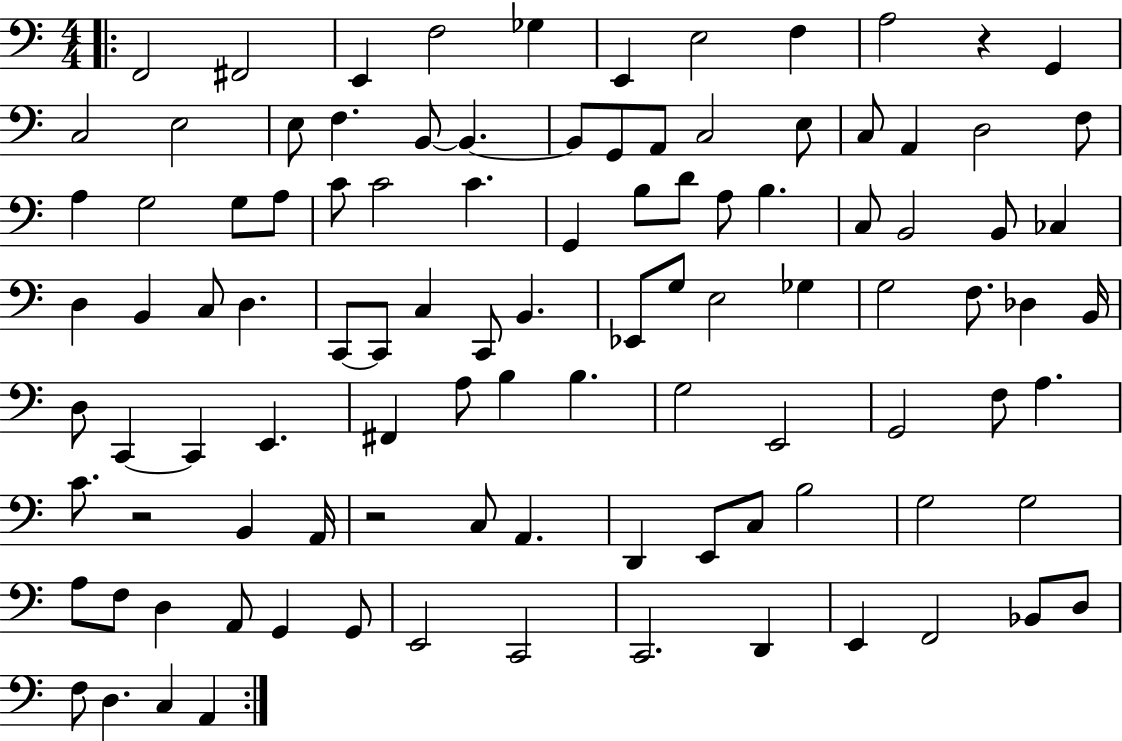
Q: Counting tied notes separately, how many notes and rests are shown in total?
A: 103